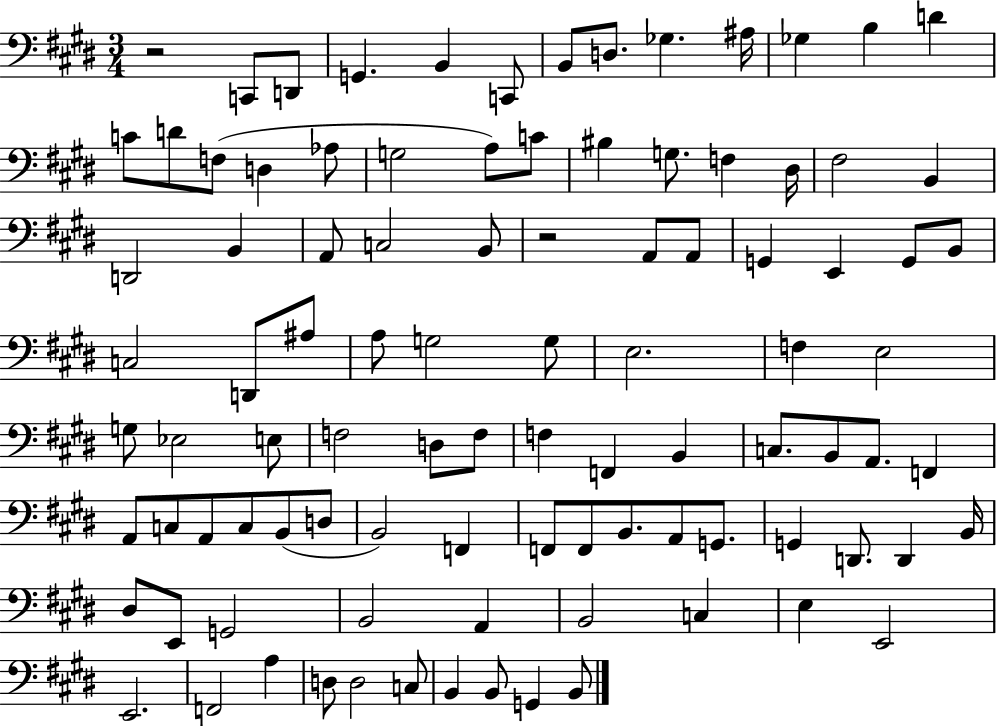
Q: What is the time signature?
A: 3/4